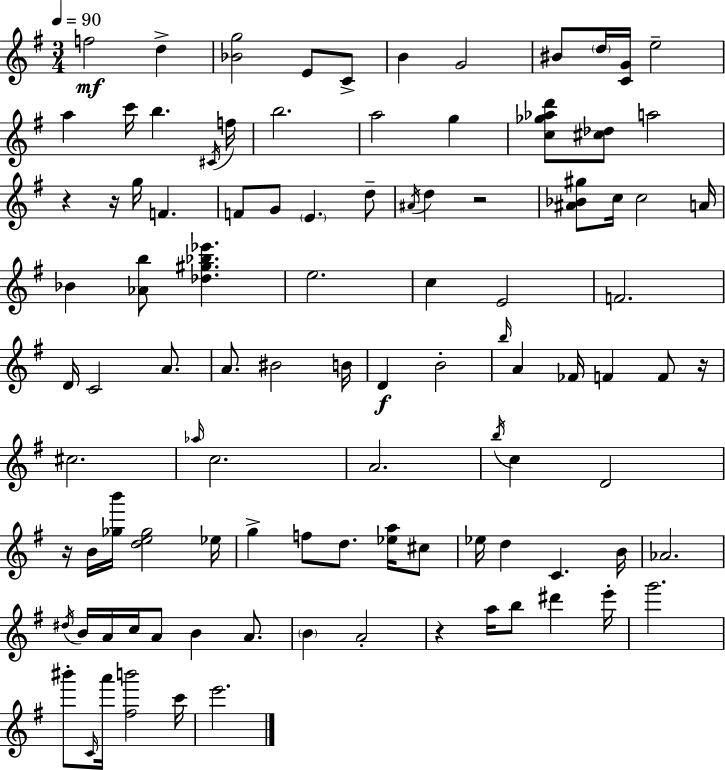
X:1
T:
M:3/4
L:1/8
Q:1/4=90
K:Em
!mf!=f4 !accent!d2 | [_Bg]4 E !accent!C | B2 G4 | ^B d/2 [CG]/2 !tenuto!e4 |
a2 c'/2 b3 {/^C/2} =f/2 | b6 | a4 g2 | [c_g_ad'] [^c_d] =a4 |
z2 z/2 g/2 =F3 | =F G E3 !tenuto!d | {/^A/2} d2 z4 | [^A_B^g] c/2 c4 =A/2 |
_B2 [_A=b] [_d^g_b_e']3 | e6 | c2 E4 | =F6 |
D/2 C4 A3/2 | A3/2 ^B4 =B/2 | !f!D2 .B4 | {b/2} A2 _F/2 =F2 =F z/2 |
^c6 | {_a/2} c6 | A6 | {/b/2} c2 D4 |
z/2 B/2 [_gb']/2 [de_g]4 _e/2 | !accent!g2 =f d3/2 [_ea]/2 ^c | _e/2 d2 C3 B/2 | _A6 |
{/^d/2} B/2 A/2 c/2 A B2 A3/2 | B2 .A4 | z2 a/2 b ^d'2 .e'/2 | g'6 |
.^b' {C/2} a'/2 [f=b']4 c'/2 | e'6 |]